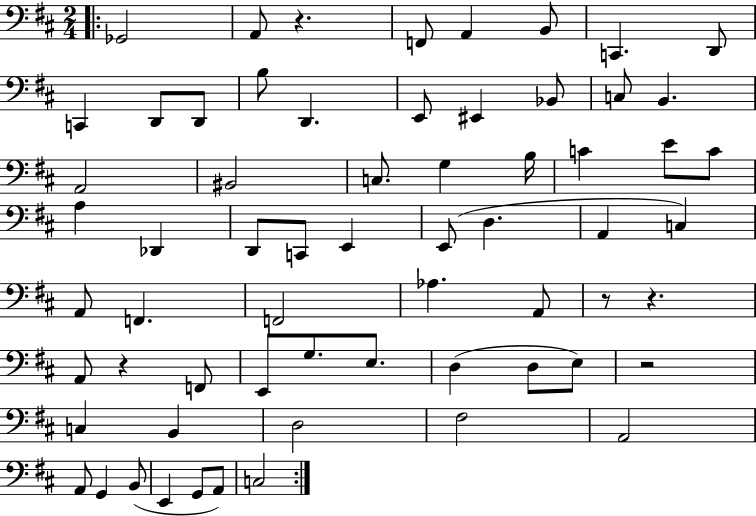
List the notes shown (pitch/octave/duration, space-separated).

Gb2/h A2/e R/q. F2/e A2/q B2/e C2/q. D2/e C2/q D2/e D2/e B3/e D2/q. E2/e E#2/q Bb2/e C3/e B2/q. A2/h B#2/h C3/e. G3/q B3/s C4/q E4/e C4/e A3/q Db2/q D2/e C2/e E2/q E2/e D3/q. A2/q C3/q A2/e F2/q. F2/h Ab3/q. A2/e R/e R/q. A2/e R/q F2/e E2/e G3/e. E3/e. D3/q D3/e E3/e R/h C3/q B2/q D3/h F#3/h A2/h A2/e G2/q B2/e E2/q G2/e A2/e C3/h